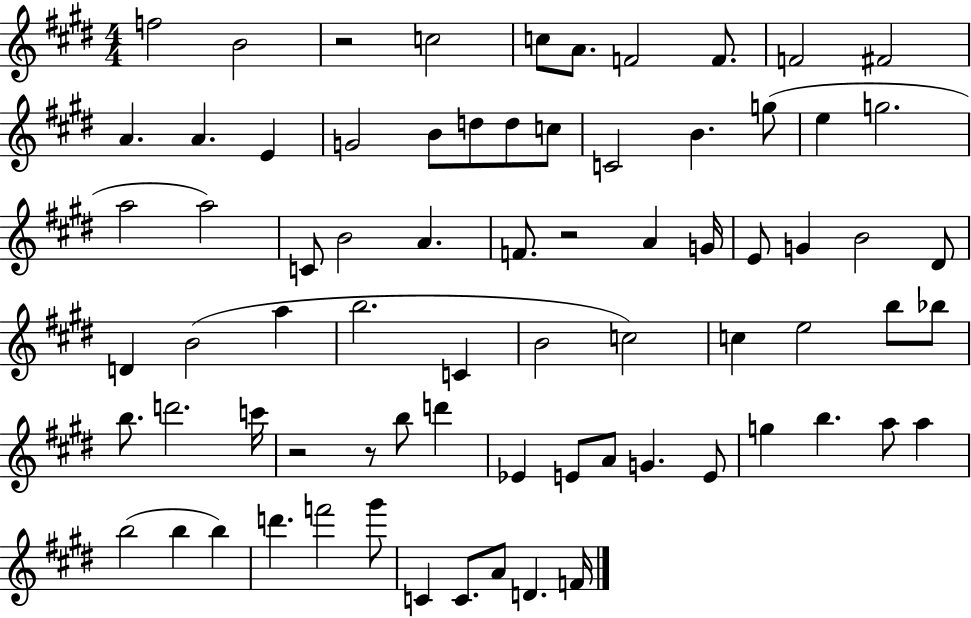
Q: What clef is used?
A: treble